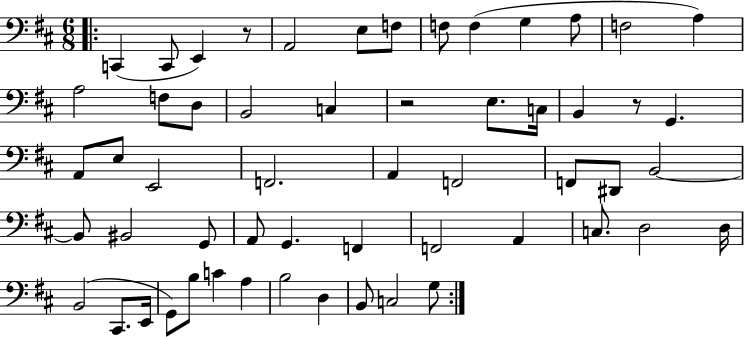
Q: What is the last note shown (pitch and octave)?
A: G3